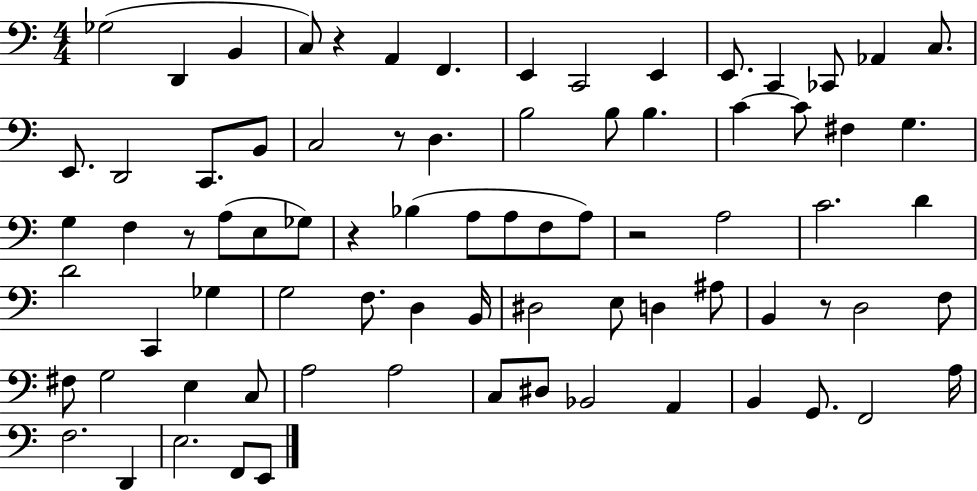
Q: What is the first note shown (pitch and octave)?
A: Gb3